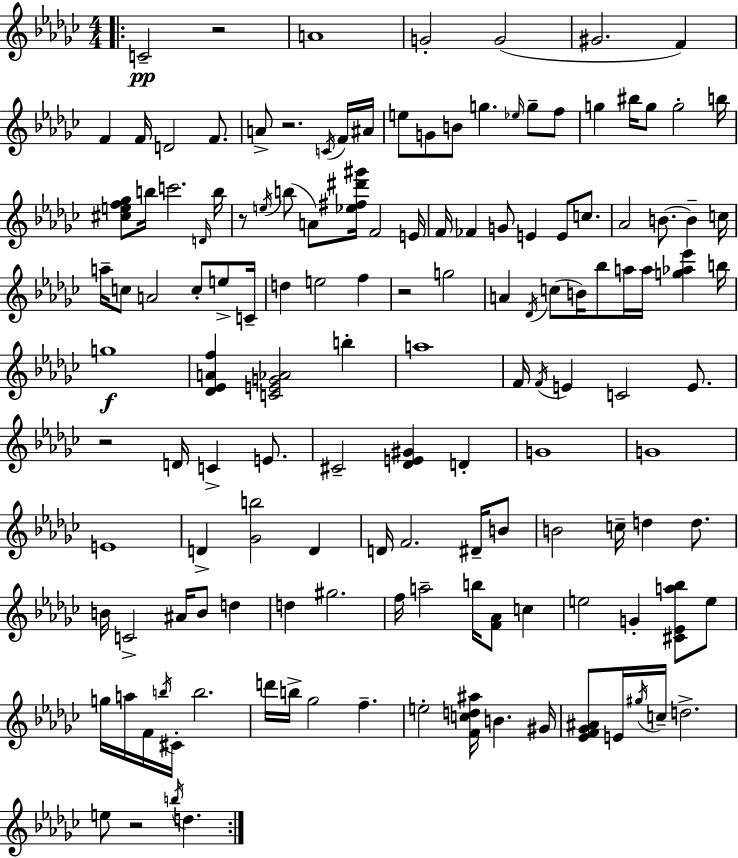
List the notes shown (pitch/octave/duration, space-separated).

C4/h R/h A4/w G4/h G4/h G#4/h. F4/q F4/q F4/s D4/h F4/e. A4/e R/h. {C4/s} F4/s A#4/s E5/e G4/e B4/e G5/q. {Eb5/s} G5/e F5/e G5/q B#5/s G5/e G5/h B5/s [C#5,E5,F5,Gb5]/e B5/s C6/h. {D4/s} B5/s R/e {E5/s} B5/e A4/e [Eb5,F#5,D#6,G#6]/s F4/h E4/s F4/s Fb4/q G4/e E4/q E4/e C5/e. Ab4/h B4/e. B4/q C5/s A5/s C5/e A4/h C5/e E5/e C4/s D5/q E5/h F5/q R/h G5/h A4/q {Db4/s} C5/e B4/s Bb5/e A5/s A5/s [G5,Ab5,Eb6]/q B5/s G5/w [Db4,Eb4,A4,F5]/q [C4,E4,G4,Ab4]/h B5/q A5/w F4/s {F4/s} E4/q C4/h E4/e. R/h D4/s C4/q E4/e. C#4/h [Db4,E4,G#4]/q D4/q G4/w G4/w E4/w D4/q [Gb4,B5]/h D4/q D4/s F4/h. D#4/s B4/e B4/h C5/s D5/q D5/e. B4/s C4/h A#4/s B4/e D5/q D5/q G#5/h. F5/s A5/h B5/s [F4,Ab4]/e C5/q E5/h G4/q [C#4,Eb4,A5,Bb5]/e E5/e G5/s A5/s F4/s {B5/s} C#4/s B5/h. D6/s B5/s Gb5/h F5/q. E5/h [F4,C5,D5,A#5]/s B4/q. G#4/s [Eb4,F4,Gb4,A#4]/e E4/s {G#5/s} C5/s D5/h. E5/e R/h {B5/s} D5/q.